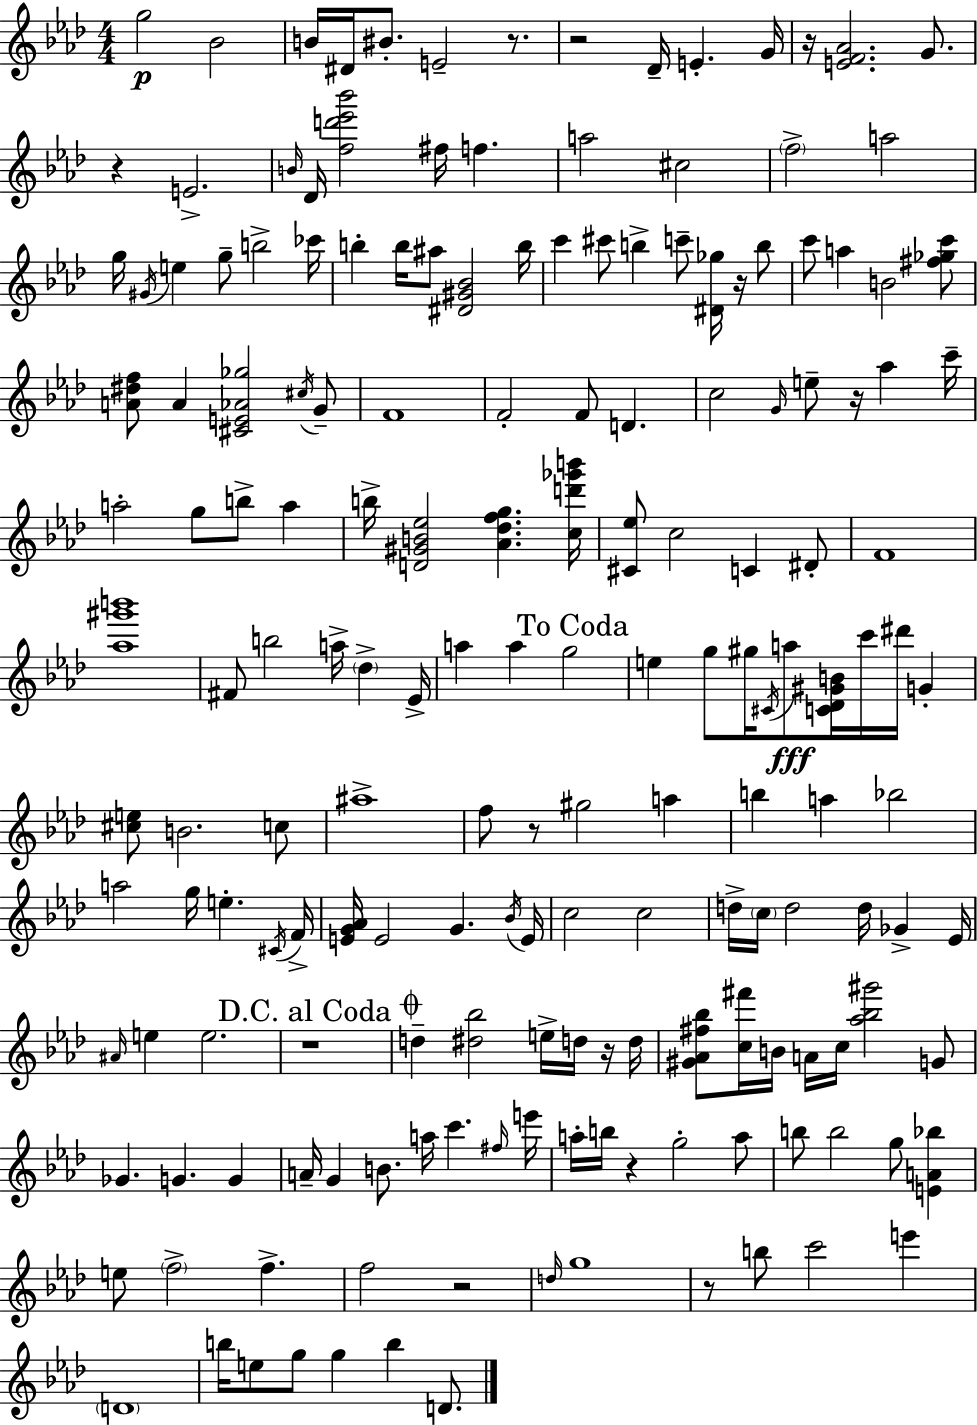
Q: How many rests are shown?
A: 12